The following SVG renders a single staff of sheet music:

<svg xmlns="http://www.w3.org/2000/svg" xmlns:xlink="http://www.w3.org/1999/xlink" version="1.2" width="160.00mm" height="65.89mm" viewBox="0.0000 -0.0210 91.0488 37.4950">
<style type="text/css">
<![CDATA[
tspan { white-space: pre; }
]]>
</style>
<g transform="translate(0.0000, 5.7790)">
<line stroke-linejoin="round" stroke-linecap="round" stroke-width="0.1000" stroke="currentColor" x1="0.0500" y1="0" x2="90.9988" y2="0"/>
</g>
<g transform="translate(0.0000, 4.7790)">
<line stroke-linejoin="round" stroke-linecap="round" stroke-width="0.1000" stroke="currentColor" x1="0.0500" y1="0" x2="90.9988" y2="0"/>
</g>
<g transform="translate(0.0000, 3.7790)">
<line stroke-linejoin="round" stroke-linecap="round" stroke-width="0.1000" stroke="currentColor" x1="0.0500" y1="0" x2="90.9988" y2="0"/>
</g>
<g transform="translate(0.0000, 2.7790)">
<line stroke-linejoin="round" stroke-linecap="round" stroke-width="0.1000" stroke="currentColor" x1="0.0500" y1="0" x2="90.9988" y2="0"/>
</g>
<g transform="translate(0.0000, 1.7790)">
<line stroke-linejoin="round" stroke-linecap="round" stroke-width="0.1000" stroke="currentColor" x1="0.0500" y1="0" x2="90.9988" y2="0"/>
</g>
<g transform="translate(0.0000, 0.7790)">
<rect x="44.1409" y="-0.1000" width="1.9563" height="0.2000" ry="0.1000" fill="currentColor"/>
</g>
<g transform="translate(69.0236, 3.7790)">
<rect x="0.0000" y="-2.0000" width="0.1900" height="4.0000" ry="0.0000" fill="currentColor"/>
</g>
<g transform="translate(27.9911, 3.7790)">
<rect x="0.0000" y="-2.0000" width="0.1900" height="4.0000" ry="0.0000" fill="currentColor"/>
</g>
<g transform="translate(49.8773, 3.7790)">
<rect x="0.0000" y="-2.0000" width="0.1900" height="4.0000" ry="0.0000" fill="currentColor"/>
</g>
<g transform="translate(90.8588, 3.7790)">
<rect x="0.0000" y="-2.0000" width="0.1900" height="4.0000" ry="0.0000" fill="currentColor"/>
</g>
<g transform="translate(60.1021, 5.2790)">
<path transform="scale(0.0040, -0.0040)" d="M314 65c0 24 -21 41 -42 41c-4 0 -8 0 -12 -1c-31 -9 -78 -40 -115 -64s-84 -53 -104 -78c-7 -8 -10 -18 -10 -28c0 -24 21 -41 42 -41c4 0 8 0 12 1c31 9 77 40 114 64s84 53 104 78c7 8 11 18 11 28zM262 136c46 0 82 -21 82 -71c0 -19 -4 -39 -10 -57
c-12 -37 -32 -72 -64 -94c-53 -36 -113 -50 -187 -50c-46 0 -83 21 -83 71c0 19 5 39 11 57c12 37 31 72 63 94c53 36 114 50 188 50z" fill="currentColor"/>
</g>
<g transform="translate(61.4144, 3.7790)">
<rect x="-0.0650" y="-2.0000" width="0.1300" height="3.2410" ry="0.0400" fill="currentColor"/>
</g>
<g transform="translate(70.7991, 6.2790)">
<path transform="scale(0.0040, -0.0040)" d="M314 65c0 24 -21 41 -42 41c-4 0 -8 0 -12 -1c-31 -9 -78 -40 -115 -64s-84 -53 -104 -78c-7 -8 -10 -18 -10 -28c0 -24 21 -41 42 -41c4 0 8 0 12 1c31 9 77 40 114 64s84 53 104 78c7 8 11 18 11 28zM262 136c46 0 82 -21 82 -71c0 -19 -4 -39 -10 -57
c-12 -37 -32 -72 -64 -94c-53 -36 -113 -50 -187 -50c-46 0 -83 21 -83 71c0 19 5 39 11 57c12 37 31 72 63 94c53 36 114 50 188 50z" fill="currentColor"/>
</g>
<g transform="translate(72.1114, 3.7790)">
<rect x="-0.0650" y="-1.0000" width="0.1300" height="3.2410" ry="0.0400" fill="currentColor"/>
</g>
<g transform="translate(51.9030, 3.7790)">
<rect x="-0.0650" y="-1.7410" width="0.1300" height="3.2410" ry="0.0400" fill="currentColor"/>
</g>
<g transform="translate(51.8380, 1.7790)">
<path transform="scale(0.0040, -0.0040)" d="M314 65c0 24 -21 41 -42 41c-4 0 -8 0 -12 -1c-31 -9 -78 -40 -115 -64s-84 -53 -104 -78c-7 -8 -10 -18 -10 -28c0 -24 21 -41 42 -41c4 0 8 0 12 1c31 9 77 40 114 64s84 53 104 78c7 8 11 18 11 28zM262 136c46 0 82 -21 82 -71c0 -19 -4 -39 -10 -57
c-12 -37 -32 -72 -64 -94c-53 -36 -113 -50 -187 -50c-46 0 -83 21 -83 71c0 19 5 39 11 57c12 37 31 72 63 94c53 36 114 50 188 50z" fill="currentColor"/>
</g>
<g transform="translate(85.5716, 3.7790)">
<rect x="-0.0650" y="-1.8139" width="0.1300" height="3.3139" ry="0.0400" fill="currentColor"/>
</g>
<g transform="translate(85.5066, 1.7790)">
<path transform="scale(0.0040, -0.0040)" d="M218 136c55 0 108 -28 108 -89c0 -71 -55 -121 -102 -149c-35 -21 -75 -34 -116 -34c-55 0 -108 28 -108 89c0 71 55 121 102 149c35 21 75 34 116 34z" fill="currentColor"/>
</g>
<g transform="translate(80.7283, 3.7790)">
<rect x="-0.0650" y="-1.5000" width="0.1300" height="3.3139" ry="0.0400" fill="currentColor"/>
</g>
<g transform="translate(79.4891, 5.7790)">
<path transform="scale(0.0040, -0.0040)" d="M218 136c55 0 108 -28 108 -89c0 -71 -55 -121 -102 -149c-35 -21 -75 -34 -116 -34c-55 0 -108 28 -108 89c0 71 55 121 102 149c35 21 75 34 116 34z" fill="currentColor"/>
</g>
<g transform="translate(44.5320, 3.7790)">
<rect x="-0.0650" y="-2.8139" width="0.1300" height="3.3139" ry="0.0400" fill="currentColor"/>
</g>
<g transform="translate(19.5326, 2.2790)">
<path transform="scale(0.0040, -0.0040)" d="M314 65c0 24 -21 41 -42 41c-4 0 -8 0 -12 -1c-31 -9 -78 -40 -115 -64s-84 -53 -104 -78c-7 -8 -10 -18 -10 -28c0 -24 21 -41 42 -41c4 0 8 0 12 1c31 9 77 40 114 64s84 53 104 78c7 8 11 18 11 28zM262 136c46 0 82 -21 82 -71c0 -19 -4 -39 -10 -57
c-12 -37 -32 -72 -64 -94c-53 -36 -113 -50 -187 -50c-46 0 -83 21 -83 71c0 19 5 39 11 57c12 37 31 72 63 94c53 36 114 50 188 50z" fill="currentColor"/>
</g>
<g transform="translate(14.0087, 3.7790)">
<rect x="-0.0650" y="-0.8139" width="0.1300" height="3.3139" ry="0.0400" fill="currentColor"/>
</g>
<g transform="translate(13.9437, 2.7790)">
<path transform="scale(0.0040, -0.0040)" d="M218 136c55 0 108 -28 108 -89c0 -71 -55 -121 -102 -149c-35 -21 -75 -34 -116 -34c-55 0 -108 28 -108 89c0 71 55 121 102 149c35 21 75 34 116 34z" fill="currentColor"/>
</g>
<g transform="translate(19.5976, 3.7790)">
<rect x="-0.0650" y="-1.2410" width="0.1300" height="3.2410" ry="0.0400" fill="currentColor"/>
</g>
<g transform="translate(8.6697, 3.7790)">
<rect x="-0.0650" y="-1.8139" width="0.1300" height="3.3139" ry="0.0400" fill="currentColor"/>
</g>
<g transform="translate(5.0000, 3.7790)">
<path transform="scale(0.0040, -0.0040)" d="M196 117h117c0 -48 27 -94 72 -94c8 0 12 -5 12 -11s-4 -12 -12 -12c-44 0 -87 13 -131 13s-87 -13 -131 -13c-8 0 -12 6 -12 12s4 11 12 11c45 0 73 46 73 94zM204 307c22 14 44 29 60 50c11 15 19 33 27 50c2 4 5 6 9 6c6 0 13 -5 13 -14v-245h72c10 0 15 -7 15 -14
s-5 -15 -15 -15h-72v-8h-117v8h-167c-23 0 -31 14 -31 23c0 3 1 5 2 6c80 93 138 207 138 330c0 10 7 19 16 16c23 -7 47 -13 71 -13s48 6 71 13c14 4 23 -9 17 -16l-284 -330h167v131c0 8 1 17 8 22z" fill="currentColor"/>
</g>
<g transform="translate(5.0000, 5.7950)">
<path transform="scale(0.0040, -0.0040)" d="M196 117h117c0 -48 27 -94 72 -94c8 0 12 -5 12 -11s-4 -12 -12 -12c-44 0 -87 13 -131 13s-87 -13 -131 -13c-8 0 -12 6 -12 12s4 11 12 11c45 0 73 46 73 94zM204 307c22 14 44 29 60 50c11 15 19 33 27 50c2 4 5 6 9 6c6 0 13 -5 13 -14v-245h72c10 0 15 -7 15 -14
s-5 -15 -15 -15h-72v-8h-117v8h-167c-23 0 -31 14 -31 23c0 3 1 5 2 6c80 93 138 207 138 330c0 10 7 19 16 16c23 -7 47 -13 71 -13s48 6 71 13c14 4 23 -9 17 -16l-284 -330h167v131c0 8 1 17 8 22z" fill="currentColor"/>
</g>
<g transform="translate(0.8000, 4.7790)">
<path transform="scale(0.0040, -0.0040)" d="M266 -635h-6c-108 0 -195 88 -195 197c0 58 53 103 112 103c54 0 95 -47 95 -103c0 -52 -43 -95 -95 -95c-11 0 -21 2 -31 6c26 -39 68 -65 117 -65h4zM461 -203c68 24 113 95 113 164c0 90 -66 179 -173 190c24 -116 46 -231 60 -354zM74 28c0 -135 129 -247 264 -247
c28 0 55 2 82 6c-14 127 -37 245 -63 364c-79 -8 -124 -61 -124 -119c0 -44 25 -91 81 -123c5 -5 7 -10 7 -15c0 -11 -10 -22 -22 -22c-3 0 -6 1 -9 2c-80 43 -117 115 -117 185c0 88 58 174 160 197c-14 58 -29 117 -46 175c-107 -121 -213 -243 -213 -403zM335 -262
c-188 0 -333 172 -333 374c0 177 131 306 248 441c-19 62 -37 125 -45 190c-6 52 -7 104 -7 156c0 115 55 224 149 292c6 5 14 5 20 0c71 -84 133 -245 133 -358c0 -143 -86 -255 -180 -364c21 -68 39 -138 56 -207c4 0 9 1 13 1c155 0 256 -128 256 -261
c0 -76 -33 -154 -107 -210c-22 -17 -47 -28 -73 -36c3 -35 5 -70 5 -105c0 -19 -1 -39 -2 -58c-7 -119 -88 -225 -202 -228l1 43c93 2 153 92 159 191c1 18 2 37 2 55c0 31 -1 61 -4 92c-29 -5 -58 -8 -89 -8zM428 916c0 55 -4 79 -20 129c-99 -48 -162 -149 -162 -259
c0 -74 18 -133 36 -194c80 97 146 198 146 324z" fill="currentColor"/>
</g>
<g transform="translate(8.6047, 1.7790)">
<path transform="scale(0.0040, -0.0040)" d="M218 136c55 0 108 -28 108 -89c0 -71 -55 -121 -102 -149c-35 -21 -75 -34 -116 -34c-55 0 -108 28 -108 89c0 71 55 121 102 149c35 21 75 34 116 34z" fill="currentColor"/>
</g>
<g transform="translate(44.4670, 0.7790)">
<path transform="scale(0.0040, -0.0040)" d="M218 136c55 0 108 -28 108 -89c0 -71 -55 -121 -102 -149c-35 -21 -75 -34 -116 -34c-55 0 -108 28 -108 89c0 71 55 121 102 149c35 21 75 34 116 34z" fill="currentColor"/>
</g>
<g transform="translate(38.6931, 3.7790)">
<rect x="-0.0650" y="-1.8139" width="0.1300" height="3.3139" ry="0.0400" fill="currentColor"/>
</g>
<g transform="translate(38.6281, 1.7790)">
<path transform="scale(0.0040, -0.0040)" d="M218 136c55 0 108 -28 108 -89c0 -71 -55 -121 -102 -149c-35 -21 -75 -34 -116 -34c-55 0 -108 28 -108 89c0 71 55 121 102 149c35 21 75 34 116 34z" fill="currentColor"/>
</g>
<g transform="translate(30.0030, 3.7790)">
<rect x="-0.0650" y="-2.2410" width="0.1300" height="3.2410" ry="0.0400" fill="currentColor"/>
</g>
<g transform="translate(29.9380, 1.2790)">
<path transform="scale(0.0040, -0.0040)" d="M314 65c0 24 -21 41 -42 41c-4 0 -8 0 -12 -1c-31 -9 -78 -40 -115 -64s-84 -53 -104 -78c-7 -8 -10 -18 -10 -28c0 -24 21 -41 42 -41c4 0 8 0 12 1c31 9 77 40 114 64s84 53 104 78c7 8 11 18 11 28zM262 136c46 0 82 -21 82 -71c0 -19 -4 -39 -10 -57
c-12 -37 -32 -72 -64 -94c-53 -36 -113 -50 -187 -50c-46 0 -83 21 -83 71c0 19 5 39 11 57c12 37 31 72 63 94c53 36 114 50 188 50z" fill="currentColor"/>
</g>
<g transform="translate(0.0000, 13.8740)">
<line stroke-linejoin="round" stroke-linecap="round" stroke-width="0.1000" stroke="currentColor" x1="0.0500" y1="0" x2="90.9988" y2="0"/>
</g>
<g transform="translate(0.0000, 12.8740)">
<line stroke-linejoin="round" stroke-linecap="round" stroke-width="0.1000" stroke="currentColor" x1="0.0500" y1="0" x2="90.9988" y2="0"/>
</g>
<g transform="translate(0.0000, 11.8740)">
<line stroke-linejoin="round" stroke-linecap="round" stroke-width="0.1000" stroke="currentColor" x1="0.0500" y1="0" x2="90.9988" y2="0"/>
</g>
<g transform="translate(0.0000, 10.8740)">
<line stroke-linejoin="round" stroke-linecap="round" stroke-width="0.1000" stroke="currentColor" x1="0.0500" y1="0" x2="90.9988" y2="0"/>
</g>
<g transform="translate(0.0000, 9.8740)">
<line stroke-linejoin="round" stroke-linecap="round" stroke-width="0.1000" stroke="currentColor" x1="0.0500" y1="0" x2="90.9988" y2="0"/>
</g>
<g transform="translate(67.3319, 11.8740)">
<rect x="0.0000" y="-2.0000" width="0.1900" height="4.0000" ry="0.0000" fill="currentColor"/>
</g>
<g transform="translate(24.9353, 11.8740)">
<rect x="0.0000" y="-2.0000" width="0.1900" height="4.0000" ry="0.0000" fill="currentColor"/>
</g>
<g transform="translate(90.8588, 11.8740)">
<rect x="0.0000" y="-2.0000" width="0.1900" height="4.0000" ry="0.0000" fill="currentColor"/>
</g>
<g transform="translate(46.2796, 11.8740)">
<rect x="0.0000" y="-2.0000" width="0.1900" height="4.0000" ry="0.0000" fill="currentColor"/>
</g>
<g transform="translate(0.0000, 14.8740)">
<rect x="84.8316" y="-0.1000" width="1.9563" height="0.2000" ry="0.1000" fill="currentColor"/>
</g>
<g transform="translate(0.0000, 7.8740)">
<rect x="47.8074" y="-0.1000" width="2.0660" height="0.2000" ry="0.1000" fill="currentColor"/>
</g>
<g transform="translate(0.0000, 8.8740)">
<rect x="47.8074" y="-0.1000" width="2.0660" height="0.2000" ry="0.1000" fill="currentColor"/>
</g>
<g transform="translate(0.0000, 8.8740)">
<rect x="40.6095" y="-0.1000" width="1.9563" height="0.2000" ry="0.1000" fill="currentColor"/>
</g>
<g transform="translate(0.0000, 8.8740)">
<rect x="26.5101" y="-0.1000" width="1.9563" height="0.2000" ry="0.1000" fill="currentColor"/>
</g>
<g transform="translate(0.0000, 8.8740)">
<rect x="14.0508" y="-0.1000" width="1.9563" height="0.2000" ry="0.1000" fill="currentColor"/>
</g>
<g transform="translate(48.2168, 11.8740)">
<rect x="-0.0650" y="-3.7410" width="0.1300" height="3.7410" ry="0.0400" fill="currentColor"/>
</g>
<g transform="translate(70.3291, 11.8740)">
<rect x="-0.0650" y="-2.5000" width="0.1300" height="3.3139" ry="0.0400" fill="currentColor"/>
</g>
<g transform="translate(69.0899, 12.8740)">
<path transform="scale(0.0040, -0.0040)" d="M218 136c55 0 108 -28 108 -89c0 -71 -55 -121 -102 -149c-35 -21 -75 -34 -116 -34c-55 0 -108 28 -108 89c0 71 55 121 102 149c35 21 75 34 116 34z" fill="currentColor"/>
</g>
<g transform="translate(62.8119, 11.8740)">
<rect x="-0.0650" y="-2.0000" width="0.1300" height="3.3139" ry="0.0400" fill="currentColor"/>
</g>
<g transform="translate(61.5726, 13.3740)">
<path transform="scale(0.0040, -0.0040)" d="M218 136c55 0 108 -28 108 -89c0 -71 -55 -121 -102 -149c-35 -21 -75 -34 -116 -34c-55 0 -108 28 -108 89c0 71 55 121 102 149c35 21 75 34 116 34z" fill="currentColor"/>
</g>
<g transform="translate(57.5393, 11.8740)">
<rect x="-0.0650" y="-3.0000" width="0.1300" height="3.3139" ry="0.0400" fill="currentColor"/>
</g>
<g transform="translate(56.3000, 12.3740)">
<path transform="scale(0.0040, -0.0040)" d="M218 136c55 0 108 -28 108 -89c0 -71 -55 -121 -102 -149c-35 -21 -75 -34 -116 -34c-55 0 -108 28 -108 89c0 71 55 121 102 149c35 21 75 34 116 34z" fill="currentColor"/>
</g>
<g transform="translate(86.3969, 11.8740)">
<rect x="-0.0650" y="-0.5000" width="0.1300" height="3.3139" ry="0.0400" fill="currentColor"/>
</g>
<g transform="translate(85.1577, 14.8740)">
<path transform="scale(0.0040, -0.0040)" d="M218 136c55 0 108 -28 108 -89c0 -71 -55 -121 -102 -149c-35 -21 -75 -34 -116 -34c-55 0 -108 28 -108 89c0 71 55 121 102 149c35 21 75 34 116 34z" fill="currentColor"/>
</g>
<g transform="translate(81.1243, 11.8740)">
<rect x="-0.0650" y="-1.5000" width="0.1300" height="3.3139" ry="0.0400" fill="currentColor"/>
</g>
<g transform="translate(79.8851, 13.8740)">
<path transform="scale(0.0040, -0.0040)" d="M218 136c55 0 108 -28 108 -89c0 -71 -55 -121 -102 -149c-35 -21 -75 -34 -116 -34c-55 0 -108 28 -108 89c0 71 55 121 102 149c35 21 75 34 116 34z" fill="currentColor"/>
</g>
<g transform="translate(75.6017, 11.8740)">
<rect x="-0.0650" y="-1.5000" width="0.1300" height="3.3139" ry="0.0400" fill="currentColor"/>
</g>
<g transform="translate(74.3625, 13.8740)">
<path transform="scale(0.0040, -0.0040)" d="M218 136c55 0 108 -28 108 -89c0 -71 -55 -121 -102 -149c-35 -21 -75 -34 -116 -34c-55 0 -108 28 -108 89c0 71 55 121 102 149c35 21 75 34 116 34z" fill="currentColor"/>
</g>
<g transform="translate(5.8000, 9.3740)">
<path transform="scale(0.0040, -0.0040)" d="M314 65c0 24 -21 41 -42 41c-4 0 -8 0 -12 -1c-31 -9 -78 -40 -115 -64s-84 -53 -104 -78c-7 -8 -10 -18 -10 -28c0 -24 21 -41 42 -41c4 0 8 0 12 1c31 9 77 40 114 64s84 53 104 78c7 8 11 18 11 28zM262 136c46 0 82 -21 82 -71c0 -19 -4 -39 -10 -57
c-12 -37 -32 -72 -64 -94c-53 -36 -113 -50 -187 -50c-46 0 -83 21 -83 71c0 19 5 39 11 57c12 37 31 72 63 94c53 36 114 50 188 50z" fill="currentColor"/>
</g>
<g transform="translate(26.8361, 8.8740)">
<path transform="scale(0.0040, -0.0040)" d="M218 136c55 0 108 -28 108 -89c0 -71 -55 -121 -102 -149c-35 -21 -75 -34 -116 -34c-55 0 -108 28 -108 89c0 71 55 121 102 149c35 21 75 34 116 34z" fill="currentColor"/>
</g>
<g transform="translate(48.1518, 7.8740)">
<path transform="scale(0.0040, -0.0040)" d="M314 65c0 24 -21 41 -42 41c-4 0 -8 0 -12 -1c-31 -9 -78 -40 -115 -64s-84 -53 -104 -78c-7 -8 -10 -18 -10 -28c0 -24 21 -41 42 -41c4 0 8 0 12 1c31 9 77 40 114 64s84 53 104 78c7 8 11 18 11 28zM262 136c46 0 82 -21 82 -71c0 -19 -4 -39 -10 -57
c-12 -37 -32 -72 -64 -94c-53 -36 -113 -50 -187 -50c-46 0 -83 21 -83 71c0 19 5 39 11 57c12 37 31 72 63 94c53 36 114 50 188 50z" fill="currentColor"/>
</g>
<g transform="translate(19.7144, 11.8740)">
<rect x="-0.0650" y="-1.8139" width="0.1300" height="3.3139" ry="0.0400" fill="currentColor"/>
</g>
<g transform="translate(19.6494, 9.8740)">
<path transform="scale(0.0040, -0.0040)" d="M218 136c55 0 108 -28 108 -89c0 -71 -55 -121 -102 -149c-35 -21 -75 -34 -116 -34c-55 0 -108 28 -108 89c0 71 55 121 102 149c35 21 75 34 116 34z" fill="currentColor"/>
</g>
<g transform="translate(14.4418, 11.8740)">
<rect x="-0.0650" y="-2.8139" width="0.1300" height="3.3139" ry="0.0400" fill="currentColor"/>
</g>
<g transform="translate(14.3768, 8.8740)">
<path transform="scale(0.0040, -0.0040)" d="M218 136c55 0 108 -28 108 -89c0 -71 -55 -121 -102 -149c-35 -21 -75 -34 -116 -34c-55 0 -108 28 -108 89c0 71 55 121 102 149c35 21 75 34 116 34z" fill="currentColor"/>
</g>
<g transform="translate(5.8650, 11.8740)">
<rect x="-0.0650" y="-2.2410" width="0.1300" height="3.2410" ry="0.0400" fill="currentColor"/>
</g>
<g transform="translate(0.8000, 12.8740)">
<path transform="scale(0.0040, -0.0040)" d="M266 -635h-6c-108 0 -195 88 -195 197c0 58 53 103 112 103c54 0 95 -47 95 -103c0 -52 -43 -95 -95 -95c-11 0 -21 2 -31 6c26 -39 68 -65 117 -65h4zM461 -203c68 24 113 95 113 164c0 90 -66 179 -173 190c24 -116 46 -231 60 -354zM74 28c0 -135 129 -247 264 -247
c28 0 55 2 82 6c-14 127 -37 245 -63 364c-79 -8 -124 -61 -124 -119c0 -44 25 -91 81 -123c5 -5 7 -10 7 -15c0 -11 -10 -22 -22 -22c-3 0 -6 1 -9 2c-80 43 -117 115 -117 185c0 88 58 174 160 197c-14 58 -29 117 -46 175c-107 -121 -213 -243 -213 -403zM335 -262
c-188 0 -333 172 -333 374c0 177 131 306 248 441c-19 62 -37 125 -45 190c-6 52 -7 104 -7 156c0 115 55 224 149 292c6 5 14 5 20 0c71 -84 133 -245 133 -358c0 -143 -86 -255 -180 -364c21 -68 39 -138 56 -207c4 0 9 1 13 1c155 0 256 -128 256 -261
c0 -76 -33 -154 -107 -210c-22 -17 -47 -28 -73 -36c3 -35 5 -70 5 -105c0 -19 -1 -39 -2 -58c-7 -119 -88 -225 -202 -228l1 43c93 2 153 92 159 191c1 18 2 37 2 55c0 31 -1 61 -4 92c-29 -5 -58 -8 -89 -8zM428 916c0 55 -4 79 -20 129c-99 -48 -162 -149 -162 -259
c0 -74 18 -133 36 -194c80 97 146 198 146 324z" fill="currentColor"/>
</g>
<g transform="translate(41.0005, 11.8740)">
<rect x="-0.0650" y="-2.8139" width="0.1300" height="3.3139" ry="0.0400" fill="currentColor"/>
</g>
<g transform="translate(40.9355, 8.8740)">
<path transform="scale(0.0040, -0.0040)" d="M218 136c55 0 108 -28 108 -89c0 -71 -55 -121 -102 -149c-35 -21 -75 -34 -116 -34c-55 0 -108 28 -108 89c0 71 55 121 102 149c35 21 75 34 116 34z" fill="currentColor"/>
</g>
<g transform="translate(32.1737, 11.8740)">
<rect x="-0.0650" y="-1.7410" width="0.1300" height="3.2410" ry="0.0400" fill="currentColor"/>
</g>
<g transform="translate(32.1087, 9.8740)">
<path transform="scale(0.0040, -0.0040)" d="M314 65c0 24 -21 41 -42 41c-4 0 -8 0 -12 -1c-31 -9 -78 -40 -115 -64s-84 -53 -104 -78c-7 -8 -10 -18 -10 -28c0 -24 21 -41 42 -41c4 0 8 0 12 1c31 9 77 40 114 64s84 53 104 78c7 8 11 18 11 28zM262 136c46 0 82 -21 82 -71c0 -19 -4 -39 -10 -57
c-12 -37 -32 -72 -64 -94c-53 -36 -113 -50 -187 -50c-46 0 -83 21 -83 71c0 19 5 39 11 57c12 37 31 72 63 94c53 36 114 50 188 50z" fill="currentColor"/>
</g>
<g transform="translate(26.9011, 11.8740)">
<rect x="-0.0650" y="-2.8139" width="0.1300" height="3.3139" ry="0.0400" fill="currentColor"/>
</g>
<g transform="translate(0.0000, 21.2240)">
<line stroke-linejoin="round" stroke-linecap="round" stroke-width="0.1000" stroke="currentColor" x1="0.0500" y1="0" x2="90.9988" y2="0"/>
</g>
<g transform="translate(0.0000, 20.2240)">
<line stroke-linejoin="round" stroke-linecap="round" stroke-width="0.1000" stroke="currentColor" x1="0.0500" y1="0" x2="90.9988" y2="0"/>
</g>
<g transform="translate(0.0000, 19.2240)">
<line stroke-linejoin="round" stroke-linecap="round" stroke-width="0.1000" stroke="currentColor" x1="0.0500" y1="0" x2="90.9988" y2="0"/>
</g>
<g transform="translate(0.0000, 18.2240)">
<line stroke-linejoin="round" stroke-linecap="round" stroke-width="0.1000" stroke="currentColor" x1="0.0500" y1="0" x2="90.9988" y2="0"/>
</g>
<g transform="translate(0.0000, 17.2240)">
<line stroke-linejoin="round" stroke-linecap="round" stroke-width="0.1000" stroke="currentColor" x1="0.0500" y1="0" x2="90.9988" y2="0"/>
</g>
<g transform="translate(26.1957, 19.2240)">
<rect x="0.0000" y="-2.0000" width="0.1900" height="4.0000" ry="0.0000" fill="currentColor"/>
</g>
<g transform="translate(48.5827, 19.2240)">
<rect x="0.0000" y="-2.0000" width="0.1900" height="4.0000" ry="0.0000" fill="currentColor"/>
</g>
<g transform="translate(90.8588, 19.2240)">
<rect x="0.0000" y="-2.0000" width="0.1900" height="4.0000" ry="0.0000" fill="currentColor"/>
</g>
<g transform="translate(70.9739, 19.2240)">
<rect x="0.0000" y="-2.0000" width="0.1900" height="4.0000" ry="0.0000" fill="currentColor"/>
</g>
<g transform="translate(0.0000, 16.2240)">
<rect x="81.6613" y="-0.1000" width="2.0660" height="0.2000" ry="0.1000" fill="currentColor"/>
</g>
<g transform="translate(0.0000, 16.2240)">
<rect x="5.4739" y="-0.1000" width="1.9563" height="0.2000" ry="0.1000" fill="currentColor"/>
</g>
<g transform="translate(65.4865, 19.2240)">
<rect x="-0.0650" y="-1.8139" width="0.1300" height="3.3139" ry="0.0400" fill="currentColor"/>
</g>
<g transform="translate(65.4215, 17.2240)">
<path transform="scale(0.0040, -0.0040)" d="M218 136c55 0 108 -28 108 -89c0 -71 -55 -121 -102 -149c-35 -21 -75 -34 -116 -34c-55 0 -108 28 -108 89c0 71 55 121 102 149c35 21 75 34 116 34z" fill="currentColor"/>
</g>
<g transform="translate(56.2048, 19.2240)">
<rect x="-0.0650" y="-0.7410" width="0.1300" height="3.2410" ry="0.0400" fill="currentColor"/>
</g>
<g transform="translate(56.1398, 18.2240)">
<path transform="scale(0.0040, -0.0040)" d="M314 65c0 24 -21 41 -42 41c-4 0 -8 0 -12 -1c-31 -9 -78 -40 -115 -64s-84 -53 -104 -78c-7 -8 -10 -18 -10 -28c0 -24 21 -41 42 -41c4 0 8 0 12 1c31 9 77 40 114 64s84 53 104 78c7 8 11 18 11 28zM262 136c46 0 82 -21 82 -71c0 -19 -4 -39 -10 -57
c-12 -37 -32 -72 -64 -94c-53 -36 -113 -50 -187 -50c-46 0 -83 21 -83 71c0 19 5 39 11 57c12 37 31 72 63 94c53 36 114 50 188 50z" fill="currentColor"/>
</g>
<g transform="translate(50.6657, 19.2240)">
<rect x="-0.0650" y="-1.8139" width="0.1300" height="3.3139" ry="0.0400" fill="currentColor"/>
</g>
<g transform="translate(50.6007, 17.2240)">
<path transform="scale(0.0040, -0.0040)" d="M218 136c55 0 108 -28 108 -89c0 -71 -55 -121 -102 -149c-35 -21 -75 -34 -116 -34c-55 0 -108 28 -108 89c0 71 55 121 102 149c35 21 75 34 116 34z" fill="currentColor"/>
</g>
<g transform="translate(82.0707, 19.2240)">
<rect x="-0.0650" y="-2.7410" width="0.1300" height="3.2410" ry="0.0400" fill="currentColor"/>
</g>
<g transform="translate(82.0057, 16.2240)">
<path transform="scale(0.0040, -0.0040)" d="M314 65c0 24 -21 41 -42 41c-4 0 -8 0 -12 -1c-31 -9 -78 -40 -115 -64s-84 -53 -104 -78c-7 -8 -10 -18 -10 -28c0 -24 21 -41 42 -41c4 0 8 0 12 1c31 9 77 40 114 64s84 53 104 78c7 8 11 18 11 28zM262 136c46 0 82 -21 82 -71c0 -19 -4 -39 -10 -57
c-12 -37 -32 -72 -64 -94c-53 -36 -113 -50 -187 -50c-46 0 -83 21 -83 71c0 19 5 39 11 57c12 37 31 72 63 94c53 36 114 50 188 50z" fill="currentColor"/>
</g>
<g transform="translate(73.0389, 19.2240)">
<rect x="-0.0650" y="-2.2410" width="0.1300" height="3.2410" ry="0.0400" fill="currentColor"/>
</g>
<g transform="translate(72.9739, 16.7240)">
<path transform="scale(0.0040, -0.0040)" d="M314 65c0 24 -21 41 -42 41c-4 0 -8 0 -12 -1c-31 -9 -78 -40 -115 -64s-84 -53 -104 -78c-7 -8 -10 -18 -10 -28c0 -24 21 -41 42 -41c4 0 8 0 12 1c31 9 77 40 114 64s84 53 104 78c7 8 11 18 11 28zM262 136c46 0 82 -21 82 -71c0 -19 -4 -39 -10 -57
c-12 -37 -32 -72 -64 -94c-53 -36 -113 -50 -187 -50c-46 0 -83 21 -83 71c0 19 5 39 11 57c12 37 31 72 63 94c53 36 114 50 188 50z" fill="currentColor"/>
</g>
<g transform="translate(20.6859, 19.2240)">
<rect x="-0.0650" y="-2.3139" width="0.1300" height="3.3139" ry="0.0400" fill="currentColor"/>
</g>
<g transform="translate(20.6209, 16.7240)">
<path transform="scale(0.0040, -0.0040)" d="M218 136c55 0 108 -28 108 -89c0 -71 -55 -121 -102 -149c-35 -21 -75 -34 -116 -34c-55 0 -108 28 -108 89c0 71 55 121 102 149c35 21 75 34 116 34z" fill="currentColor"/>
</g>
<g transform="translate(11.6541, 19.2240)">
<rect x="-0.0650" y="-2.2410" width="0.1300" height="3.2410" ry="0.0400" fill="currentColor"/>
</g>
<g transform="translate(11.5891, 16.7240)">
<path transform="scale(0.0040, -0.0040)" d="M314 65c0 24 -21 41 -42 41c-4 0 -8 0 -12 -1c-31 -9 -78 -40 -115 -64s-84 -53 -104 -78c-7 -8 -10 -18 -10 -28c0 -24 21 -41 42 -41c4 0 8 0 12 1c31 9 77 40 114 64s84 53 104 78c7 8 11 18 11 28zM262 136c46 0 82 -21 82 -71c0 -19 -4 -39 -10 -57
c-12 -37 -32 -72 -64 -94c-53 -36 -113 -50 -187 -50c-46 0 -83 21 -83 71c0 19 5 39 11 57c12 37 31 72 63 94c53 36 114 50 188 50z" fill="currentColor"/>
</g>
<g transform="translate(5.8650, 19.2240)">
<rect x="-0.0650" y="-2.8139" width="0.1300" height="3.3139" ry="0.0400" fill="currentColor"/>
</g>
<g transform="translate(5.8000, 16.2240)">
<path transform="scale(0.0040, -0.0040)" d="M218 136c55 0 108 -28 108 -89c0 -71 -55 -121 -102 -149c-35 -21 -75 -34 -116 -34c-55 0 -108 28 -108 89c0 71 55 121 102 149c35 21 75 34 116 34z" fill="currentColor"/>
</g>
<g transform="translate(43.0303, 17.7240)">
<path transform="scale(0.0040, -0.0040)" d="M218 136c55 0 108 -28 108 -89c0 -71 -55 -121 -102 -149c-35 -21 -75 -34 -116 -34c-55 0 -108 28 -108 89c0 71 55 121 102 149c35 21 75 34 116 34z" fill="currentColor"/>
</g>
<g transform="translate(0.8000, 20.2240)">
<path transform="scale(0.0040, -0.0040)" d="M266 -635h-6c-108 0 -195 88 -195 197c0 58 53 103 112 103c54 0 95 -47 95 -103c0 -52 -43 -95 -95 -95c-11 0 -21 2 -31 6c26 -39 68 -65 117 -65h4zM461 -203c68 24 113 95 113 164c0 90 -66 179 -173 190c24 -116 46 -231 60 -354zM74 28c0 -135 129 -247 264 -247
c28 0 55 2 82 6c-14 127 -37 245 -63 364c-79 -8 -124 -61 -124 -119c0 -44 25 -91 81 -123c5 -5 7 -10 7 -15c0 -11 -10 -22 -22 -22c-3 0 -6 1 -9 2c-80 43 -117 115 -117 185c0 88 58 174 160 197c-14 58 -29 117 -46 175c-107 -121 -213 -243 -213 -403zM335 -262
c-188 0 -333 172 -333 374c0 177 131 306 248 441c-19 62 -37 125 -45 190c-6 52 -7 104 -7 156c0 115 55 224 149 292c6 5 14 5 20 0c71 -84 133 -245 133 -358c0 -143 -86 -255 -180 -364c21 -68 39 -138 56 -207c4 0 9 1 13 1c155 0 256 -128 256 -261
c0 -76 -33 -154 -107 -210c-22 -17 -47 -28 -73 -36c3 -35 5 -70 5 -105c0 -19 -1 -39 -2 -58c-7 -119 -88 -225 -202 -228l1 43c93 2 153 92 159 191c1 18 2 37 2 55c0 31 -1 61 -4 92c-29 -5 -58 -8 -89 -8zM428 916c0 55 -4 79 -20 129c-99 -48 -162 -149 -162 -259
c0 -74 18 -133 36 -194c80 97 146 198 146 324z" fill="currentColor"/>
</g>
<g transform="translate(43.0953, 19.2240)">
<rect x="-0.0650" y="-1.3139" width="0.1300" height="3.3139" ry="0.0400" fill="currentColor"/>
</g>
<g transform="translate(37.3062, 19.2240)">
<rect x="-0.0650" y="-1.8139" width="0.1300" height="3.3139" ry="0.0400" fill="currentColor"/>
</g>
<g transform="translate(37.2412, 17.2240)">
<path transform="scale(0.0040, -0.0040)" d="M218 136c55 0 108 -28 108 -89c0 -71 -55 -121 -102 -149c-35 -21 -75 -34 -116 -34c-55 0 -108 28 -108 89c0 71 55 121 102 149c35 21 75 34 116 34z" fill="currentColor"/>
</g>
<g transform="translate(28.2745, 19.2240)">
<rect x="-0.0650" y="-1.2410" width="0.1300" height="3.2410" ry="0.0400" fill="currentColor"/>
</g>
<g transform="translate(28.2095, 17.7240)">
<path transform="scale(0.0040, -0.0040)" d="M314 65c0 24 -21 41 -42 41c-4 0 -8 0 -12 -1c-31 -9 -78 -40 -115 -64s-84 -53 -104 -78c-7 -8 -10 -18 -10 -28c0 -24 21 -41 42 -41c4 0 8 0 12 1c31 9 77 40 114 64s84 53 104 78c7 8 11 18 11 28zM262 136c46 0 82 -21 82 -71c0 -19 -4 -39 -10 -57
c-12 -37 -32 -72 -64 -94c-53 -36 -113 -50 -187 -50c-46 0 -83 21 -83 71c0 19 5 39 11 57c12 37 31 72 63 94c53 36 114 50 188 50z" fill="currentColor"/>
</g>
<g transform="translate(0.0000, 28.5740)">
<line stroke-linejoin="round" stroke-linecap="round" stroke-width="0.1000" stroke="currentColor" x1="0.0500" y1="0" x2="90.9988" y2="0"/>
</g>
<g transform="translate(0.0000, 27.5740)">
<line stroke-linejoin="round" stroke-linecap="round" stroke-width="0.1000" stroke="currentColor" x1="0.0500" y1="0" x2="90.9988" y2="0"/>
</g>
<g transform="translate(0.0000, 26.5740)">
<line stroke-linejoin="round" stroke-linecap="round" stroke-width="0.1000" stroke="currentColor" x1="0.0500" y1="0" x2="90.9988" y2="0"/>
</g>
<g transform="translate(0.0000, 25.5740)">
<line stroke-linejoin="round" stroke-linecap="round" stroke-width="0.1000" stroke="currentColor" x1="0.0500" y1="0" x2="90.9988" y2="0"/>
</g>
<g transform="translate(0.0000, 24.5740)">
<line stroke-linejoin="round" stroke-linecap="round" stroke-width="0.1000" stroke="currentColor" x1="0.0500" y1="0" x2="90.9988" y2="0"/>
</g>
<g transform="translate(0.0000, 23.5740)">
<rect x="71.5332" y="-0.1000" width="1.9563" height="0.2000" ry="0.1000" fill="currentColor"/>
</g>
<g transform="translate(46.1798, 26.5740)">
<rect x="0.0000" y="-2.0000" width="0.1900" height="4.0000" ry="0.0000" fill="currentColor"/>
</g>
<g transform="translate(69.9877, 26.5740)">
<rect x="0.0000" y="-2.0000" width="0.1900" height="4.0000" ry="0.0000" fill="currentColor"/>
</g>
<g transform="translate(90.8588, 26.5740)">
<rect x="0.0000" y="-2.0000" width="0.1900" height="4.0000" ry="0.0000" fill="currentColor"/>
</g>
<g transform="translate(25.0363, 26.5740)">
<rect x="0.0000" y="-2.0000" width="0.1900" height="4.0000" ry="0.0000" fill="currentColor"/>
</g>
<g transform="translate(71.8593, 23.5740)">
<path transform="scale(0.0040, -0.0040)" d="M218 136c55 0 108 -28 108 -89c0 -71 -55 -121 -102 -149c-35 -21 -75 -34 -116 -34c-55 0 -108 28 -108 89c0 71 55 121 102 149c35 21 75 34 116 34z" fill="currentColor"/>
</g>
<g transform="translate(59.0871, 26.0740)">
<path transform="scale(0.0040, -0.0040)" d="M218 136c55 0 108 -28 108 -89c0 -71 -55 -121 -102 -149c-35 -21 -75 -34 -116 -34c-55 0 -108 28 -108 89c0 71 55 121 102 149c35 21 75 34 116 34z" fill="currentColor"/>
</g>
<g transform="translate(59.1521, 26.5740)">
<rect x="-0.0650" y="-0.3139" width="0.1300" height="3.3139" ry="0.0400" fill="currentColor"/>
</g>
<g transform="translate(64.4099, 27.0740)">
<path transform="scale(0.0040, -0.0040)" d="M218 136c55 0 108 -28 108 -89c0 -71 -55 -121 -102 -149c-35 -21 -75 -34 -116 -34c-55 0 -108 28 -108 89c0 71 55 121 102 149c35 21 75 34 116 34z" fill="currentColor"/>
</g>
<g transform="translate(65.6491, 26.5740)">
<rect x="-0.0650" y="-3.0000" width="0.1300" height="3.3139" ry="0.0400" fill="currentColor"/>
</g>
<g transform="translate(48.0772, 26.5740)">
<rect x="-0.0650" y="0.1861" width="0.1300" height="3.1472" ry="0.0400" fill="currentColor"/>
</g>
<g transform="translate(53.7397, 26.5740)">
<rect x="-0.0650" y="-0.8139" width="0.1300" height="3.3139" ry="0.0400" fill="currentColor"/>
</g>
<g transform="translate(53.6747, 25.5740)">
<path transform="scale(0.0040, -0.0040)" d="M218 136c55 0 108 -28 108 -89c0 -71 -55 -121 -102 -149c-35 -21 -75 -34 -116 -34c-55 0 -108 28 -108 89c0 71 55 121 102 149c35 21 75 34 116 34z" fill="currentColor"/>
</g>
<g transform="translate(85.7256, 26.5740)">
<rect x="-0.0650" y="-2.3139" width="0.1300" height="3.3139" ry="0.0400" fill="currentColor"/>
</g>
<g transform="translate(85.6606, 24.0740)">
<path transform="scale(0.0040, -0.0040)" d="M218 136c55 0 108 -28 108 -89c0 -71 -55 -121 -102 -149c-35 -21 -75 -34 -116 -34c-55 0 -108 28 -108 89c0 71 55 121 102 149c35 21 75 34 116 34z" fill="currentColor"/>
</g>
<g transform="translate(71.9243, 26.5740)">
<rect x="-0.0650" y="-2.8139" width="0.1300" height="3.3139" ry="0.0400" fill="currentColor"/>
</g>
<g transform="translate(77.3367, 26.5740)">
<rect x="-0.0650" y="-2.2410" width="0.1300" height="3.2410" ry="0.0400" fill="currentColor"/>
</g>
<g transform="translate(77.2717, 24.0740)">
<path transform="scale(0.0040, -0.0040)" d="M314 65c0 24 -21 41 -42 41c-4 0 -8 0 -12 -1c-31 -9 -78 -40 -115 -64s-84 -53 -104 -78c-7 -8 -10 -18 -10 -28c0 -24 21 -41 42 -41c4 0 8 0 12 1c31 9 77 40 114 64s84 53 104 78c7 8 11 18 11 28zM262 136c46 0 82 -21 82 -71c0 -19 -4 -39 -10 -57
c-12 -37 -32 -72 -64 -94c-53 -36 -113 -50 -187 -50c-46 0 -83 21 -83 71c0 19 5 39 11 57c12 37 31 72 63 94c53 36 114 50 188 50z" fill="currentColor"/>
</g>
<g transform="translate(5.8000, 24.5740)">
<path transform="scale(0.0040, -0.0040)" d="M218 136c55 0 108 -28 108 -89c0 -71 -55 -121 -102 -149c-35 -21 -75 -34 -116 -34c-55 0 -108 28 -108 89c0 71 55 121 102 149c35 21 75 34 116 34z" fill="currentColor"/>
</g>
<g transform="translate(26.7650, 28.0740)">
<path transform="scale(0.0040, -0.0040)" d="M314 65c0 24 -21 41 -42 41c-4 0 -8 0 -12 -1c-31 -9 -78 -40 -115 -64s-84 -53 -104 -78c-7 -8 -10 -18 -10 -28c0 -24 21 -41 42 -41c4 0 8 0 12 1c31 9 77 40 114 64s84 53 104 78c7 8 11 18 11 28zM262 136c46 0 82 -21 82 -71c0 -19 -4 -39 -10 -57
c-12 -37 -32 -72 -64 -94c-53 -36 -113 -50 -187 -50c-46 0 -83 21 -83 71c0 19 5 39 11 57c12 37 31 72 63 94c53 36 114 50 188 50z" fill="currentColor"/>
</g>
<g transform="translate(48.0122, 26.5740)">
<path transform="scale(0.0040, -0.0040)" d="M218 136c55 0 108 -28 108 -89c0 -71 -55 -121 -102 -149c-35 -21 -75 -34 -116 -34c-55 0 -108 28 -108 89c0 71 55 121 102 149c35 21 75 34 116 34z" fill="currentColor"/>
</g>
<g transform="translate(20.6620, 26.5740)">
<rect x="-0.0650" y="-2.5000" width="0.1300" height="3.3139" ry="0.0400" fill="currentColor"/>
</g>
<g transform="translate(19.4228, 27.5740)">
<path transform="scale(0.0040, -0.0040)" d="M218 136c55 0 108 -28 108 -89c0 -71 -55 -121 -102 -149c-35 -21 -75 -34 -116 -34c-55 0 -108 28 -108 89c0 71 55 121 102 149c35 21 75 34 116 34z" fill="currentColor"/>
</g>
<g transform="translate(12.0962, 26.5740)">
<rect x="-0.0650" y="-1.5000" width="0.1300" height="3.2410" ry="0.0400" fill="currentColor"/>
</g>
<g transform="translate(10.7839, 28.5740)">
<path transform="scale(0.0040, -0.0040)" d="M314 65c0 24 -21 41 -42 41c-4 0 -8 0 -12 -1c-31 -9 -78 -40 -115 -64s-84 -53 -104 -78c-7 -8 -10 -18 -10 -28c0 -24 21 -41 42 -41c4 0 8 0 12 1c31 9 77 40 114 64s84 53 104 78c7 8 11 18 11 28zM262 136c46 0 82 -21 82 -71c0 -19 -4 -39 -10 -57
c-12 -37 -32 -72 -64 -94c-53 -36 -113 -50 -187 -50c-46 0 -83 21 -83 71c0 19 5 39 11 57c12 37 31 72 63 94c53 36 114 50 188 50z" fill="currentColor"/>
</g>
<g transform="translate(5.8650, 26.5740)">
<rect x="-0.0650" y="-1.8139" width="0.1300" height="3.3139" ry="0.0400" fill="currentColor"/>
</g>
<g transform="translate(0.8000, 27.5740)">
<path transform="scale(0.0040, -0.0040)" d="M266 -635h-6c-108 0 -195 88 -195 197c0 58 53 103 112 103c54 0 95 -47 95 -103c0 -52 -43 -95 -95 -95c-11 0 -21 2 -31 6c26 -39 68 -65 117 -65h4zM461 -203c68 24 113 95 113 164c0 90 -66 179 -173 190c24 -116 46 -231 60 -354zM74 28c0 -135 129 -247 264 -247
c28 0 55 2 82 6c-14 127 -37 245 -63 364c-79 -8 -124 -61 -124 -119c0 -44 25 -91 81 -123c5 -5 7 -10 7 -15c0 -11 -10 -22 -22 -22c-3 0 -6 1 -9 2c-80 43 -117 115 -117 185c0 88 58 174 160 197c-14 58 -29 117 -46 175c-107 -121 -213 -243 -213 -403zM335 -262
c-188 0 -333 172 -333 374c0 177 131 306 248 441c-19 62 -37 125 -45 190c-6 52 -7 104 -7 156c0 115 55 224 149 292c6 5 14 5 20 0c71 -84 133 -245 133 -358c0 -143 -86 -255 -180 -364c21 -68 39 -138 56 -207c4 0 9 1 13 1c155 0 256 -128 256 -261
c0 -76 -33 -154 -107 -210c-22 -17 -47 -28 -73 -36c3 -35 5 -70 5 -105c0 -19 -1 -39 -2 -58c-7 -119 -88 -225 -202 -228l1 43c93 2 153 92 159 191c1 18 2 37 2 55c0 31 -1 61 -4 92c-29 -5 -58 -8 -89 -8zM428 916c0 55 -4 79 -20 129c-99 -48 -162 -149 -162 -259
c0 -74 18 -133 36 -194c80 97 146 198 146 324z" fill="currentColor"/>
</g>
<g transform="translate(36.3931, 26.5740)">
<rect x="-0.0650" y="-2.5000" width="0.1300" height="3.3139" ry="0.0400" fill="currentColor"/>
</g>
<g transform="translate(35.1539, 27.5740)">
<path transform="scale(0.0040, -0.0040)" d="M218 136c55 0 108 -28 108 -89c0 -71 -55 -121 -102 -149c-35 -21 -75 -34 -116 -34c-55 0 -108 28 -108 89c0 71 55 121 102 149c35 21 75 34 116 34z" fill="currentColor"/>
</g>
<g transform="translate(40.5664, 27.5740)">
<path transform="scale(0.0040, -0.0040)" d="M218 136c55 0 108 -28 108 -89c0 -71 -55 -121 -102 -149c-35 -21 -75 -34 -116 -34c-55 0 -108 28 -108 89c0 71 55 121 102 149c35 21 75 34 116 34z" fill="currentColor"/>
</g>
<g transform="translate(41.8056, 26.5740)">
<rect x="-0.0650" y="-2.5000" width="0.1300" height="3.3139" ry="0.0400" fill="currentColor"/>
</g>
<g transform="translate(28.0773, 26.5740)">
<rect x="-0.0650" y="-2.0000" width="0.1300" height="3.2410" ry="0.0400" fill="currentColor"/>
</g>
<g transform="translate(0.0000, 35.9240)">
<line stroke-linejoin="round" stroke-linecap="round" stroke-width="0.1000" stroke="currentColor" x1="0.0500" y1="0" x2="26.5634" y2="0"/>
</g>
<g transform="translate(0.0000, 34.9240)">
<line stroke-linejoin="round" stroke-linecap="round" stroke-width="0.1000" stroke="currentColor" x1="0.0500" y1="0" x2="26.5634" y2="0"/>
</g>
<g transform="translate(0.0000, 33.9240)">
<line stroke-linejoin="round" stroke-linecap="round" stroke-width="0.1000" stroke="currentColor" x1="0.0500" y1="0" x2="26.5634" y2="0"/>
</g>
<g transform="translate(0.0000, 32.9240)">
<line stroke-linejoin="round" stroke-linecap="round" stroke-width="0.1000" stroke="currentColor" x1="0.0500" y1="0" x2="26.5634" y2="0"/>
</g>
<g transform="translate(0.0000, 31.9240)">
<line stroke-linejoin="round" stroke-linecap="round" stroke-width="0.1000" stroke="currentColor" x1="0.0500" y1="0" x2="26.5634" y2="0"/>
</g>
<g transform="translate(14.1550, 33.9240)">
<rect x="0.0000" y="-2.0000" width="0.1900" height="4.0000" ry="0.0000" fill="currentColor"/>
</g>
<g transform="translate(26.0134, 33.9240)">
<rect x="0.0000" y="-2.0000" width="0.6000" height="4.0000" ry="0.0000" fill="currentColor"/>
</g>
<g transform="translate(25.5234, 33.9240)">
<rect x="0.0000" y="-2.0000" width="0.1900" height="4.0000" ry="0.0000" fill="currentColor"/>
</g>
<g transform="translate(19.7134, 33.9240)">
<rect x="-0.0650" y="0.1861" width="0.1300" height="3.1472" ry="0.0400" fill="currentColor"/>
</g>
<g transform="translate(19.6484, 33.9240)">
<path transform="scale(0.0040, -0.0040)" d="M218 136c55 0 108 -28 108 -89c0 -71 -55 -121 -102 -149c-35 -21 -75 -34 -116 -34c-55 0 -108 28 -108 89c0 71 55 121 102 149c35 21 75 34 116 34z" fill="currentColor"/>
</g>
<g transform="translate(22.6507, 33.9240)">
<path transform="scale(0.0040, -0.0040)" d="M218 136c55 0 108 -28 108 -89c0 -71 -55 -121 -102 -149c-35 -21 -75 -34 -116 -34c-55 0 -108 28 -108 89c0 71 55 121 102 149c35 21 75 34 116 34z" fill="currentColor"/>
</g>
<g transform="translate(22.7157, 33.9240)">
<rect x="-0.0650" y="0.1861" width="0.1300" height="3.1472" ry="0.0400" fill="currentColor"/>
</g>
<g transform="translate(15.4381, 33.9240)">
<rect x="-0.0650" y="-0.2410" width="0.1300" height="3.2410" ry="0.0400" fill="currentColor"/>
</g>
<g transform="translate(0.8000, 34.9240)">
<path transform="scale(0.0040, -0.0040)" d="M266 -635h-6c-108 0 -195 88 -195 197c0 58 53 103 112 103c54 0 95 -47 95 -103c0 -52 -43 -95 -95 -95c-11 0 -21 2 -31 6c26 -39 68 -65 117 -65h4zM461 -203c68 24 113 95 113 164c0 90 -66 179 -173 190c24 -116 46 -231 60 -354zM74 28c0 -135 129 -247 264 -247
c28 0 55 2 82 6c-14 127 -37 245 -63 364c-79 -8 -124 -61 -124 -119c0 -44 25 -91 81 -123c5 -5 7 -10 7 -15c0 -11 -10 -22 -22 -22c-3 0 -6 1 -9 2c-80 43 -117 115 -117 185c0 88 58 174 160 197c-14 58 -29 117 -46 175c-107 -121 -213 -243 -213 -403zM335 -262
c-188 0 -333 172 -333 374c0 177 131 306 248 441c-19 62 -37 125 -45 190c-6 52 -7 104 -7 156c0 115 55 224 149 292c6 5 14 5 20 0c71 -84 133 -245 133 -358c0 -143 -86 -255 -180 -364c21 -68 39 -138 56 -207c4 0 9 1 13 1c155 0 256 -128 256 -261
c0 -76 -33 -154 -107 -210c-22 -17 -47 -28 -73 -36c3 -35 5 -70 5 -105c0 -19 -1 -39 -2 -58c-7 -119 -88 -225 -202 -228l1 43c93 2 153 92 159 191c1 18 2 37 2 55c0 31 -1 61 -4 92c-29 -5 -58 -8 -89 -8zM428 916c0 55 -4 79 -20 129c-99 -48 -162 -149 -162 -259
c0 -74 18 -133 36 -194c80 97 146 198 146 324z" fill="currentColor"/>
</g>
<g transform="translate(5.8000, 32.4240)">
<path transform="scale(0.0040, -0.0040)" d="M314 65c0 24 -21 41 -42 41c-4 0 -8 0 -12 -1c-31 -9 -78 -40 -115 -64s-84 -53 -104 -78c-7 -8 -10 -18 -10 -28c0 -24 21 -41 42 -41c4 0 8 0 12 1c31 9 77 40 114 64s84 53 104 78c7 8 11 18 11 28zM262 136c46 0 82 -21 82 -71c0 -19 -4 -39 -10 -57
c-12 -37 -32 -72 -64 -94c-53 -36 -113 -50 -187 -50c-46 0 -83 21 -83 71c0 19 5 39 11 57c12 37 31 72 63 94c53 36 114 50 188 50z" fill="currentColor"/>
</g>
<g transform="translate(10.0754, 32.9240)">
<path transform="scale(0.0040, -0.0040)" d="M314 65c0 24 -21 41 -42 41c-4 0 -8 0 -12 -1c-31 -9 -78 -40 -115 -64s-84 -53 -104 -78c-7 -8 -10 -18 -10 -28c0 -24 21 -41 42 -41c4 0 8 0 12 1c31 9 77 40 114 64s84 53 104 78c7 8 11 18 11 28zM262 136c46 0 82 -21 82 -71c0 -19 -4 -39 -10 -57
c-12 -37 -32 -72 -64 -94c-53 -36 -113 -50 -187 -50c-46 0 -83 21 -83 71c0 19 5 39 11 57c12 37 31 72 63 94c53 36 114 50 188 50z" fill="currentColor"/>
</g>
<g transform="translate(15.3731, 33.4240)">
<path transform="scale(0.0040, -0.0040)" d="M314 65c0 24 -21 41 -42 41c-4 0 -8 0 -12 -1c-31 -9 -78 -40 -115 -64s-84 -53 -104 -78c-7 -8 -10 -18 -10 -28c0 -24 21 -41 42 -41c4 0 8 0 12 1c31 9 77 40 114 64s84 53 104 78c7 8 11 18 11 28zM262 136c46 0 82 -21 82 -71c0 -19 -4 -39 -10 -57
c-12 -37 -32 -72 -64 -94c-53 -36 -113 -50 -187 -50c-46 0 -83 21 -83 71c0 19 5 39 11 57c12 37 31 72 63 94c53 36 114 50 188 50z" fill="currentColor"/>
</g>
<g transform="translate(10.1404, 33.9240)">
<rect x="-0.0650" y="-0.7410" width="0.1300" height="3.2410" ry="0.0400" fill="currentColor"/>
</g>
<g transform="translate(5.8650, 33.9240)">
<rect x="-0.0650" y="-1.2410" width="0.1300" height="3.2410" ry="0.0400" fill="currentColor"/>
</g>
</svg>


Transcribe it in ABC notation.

X:1
T:
M:4/4
L:1/8
K:C
f2 d2 e4 | g4 f2 a2 | f4 F4 | D4 E2 f2 |
g4 a2 f2 | a2 f4 a2 | c'4 A2 F2 | G2 E2 E2 C2 |
a2 g4 g2 | e4 f2 e2 | f2 d4 f2 | g4 a4 |
f2 E4 G2 | F4 G2 G2 | B2 d2 c2 A2 | a2 g4 g2 |
e4 d4 | c4 B2 B2 |]